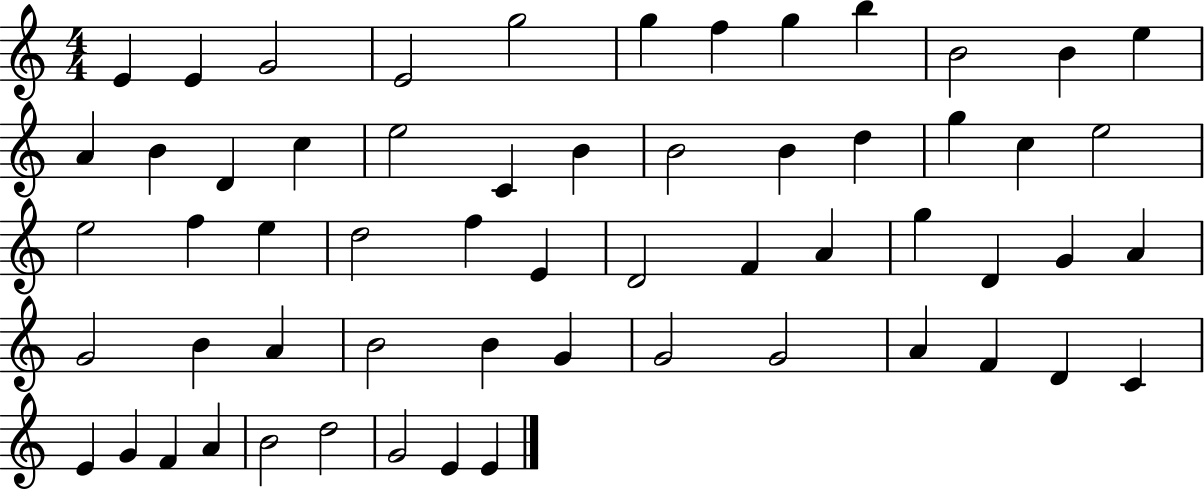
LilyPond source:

{
  \clef treble
  \numericTimeSignature
  \time 4/4
  \key c \major
  e'4 e'4 g'2 | e'2 g''2 | g''4 f''4 g''4 b''4 | b'2 b'4 e''4 | \break a'4 b'4 d'4 c''4 | e''2 c'4 b'4 | b'2 b'4 d''4 | g''4 c''4 e''2 | \break e''2 f''4 e''4 | d''2 f''4 e'4 | d'2 f'4 a'4 | g''4 d'4 g'4 a'4 | \break g'2 b'4 a'4 | b'2 b'4 g'4 | g'2 g'2 | a'4 f'4 d'4 c'4 | \break e'4 g'4 f'4 a'4 | b'2 d''2 | g'2 e'4 e'4 | \bar "|."
}